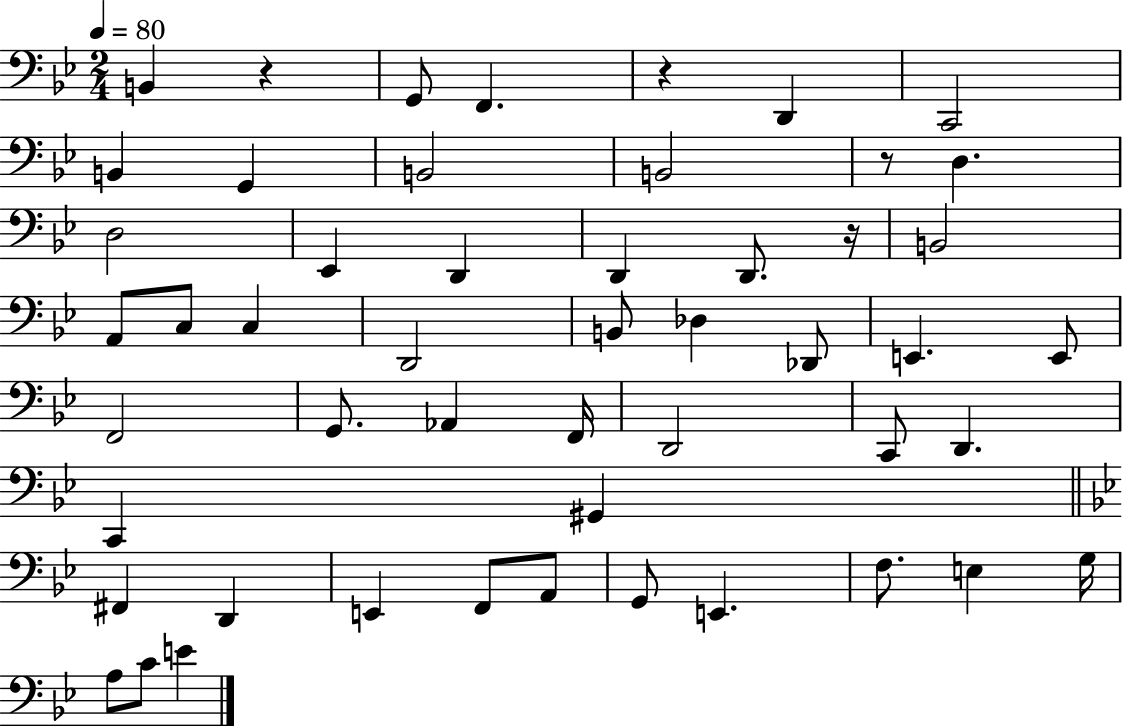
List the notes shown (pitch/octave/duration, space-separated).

B2/q R/q G2/e F2/q. R/q D2/q C2/h B2/q G2/q B2/h B2/h R/e D3/q. D3/h Eb2/q D2/q D2/q D2/e. R/s B2/h A2/e C3/e C3/q D2/h B2/e Db3/q Db2/e E2/q. E2/e F2/h G2/e. Ab2/q F2/s D2/h C2/e D2/q. C2/q G#2/q F#2/q D2/q E2/q F2/e A2/e G2/e E2/q. F3/e. E3/q G3/s A3/e C4/e E4/q